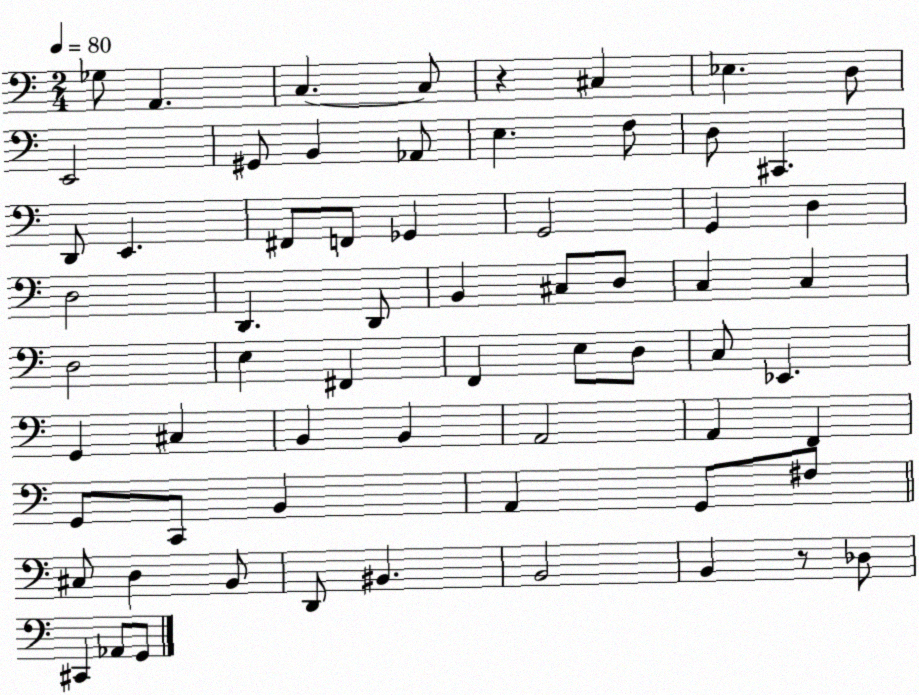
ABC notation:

X:1
T:
M:2/4
L:1/8
Q:1/4=80
K:C clef=bass
_G, A,,3 | C,3- C, | z2 ^C,2 | _E,3 D, |
E,,4 | ^G,, B,,2 _A,, | E,3 F, | D, ^C,,3 |
D,, E,,3 | ^F,, =F,, _G,,2 | G,,4 | G,,2 D,2 |
D,4 | D,,3 D,, | B,,2 ^C, D, | C,2 C,2 |
D,4 | E,2 ^F,,2 | F,,2 E, D, | C, _E,,3 |
G,,2 ^C,2 | B,,2 B,,2 | A,,4 | A,,2 F,,2 |
G,, C,, B,,2 | A,,2 G,, ^F, ||
K:C clef=bass
^C, D,2 B,, | D,, ^B,,3 | B,,4 | B,,2 z _D, |
^C,,2 _A,, G,, |]